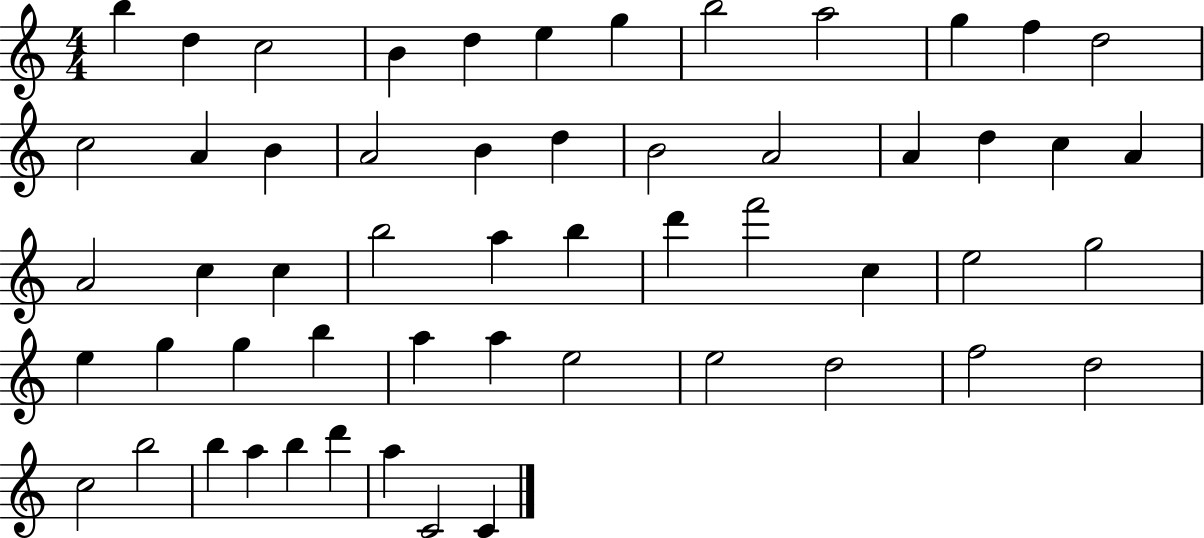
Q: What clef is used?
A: treble